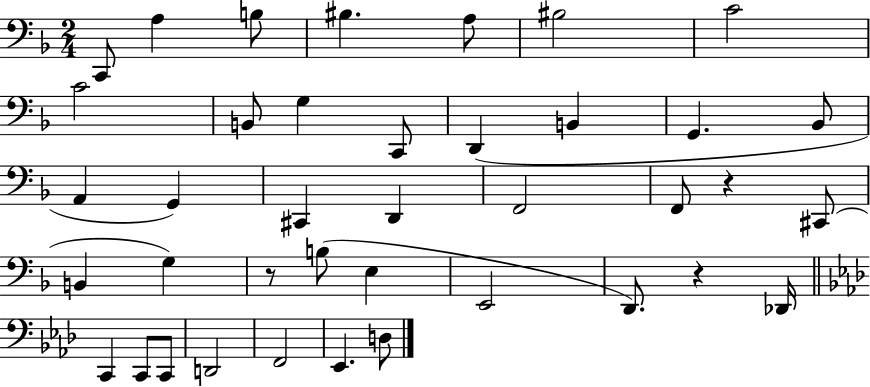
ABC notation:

X:1
T:
M:2/4
L:1/8
K:F clef=bass
C,, A,2 =B, | ^B,3 A, | ^B,4 | C4 |
C4 | =B,, G,2 C,, | (D,,2 =B,,2 | G,,3 B,, |
A,,2 G,,2) | ^C,,2 D,,2 | F,,4 | F,, z2 (^C,, |
=B,,2 G,2) | z (=B, E,2 | E,,4 | D,,3/2) z2 _D,,/2 ||
K:Fm clef=bass
C,,2 C,, C,, | =D,,4 | F,,4 | E,,3 =D, |]